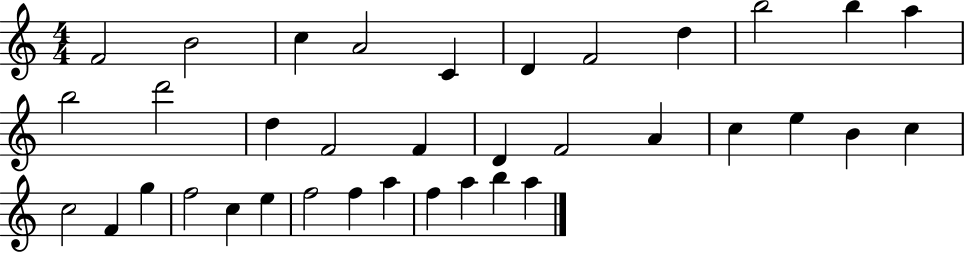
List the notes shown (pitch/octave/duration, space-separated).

F4/h B4/h C5/q A4/h C4/q D4/q F4/h D5/q B5/h B5/q A5/q B5/h D6/h D5/q F4/h F4/q D4/q F4/h A4/q C5/q E5/q B4/q C5/q C5/h F4/q G5/q F5/h C5/q E5/q F5/h F5/q A5/q F5/q A5/q B5/q A5/q